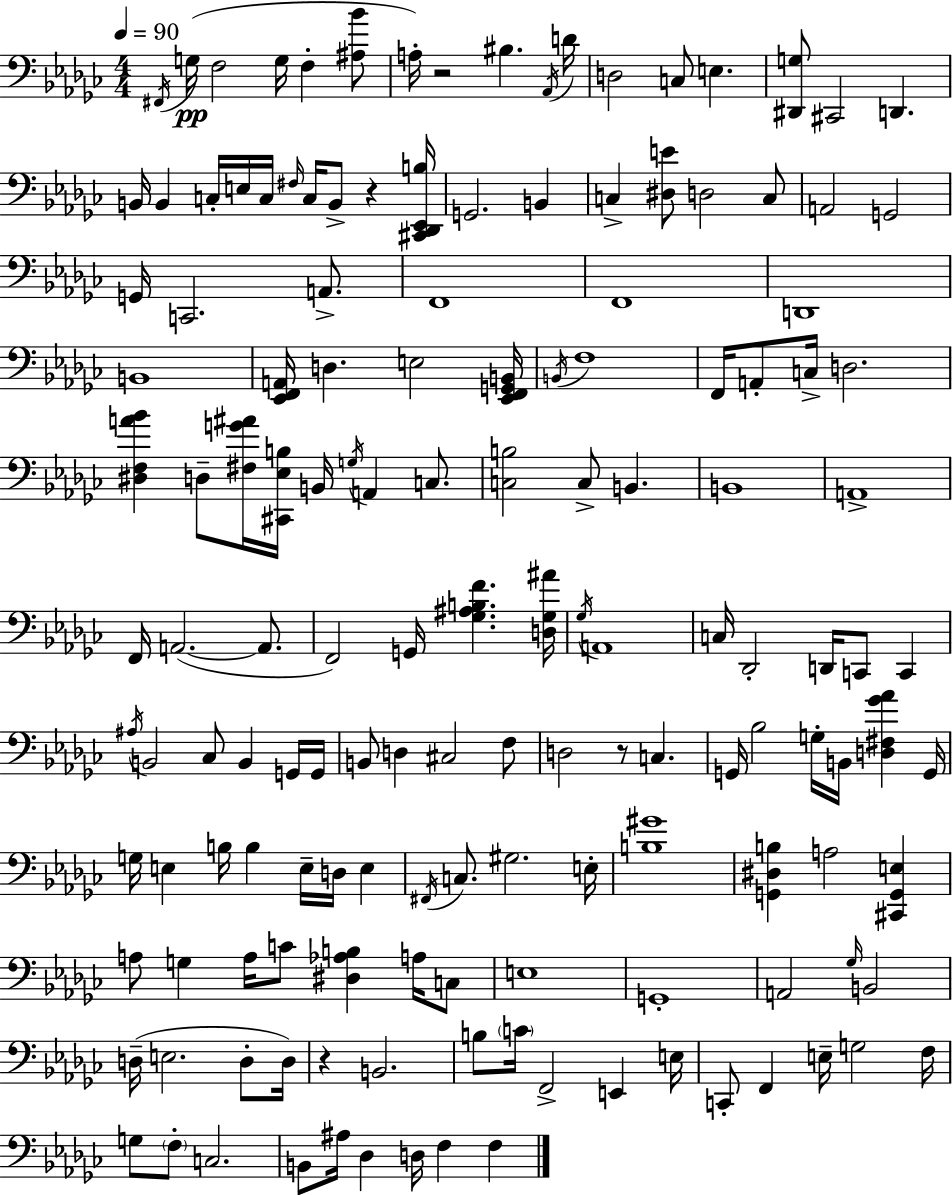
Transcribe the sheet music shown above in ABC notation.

X:1
T:
M:4/4
L:1/8
Q:1/4=90
K:Ebm clef=bass
{/^F,,/2} (!pp!=G,/2 =F,4 =G,/2 .=F,2 [^A,B] | .=A,/2) z4 ^B,3 {/_A,,/2} =D/2 | =D,4 =C, =E,3 | [^D,,=G,] ^C,,4 =D,,3 |
=B,,/2 =B,,2 .=C,/2 =E,/2 =C,/2 {^F,/2} =C,/2 !accent!=B,, z2 [^C,,D,,_E,,=B,]/2 | =G,,6 =B,,2 | !accent!=C,2 [^D,=E] =D,4 =C, | =A,,4 =G,,4 |
=G,,/2 =C,,6 !accent!=A,,3/2 | F,,8 | F,,8 | =D,,8 |
=B,,8 | [E,,F,,=A,,]/2 =D,3 =E,4 [_E,,F,,=G,,=B,,]/2 | {/=B,,/2} F,8 | F,,/2 .=A,, !accent!=C,/2 =D,6 |
[^D,F,=AB]2 !tenuto!=D, [^F,=G^A]/2 [^C,,E,=B,]/2 =B,,/2 {/=G,/2} =A,,2 =C,3/2 | [=C,=B,]4 !accent!=C, =B,,3 | =B,,8 | !accent!=A,,8 |
F,,/2 (=A,,6- =A,,3/2 | F,,4) =G,,/2 [_G,^A,=B,F]3 [=D,_G,^A]/2 | {/G,/2} =A,,8 | =C,/2 .D,,4 =D,,/2 =C,, =C,,2 |
{/^A,/2} =B,,4 C, =B,,2 =G,,/2 =G,,/2 | =B,, =D,2 ^C,4 F, | =D,4 z =C,3 | =G,,/2 B,4 .=G,/2 =B,,/2 [=D,^F,_GA]2 =G,,/2 |
=G,/2 =E,2 =B,/2 =B,2 !tenuto!=E,/2 =D,/2 =E,2 | {/^F,,/2} =C,3/2 ^G,6 .=E,/2 | [=B,^G]8 | [=G,,^D,=B,]2 =A,4 [^C,,=G,,=E,]2 |
=A, =G,2 =A,/2 =C [^D,_A,=B,]2 =A,/2 =C, | =E,8 | .=G,,8 | =A,,4 {G,/2} =B,,4 |
(!tenuto!=D,/2 =E,6 .=D, =D,/2) | z2 =B,,6 | =B, =C/2 !accent!F,,4 =E,,2 =E,/2 | .=C,, F,,2 !tenuto!=E,/2 =G,4 F,/2 |
=G, .F, =C,6 | =B,, ^A,/2 D,2 =D,/2 F,2 F,2 |]